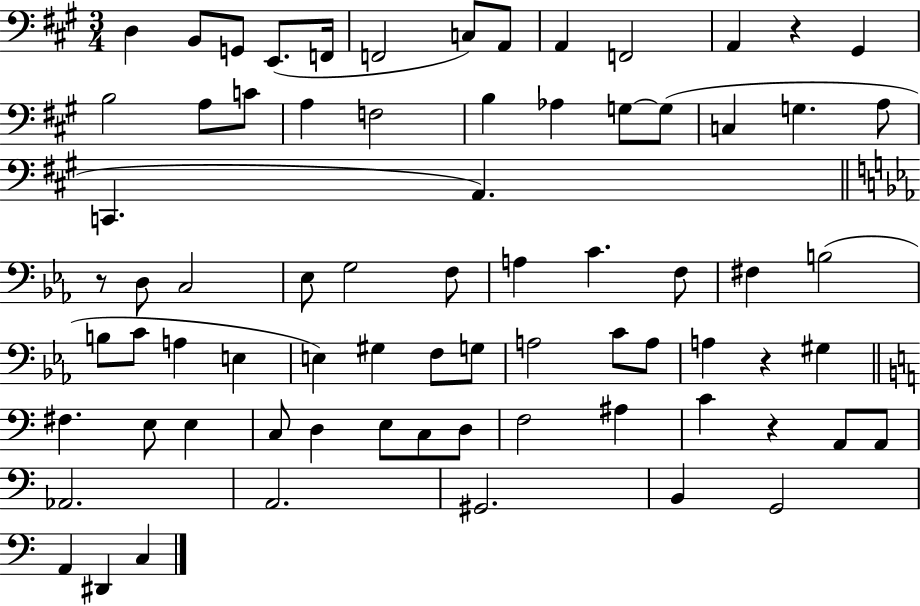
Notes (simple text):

D3/q B2/e G2/e E2/e. F2/s F2/h C3/e A2/e A2/q F2/h A2/q R/q G#2/q B3/h A3/e C4/e A3/q F3/h B3/q Ab3/q G3/e G3/e C3/q G3/q. A3/e C2/q. A2/q. R/e D3/e C3/h Eb3/e G3/h F3/e A3/q C4/q. F3/e F#3/q B3/h B3/e C4/e A3/q E3/q E3/q G#3/q F3/e G3/e A3/h C4/e A3/e A3/q R/q G#3/q F#3/q. E3/e E3/q C3/e D3/q E3/e C3/e D3/e F3/h A#3/q C4/q R/q A2/e A2/e Ab2/h. A2/h. G#2/h. B2/q G2/h A2/q D#2/q C3/q